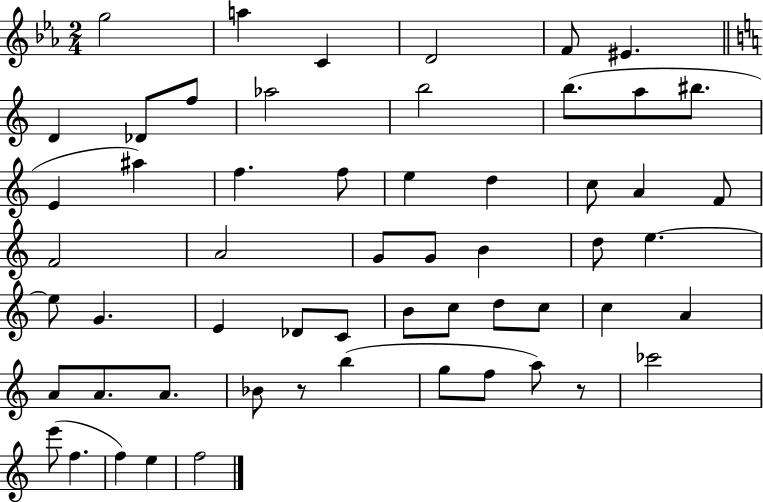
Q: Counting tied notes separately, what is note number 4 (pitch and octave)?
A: D4